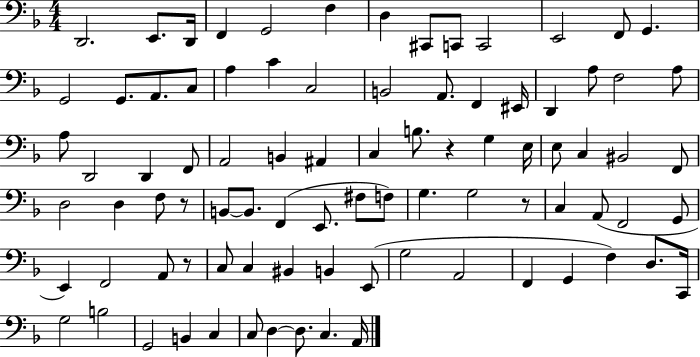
{
  \clef bass
  \numericTimeSignature
  \time 4/4
  \key f \major
  d,2. e,8. d,16 | f,4 g,2 f4 | d4 cis,8 c,8 c,2 | e,2 f,8 g,4. | \break g,2 g,8. a,8. c8 | a4 c'4 c2 | b,2 a,8. f,4 eis,16 | d,4 a8 f2 a8 | \break a8 d,2 d,4 f,8 | a,2 b,4 ais,4 | c4 b8. r4 g4 e16 | e8 c4 bis,2 f,8 | \break d2 d4 f8 r8 | b,8~ b,8. f,4( e,8. fis8 f8) | g4. g2 r8 | c4 a,8( f,2 g,8 | \break e,4) f,2 a,8 r8 | c8 c4 bis,4 b,4 e,8( | g2 a,2 | f,4 g,4 f4) d8. c,16 | \break g2 b2 | g,2 b,4 c4 | c8 d4~ d8. c4. a,16 | \bar "|."
}